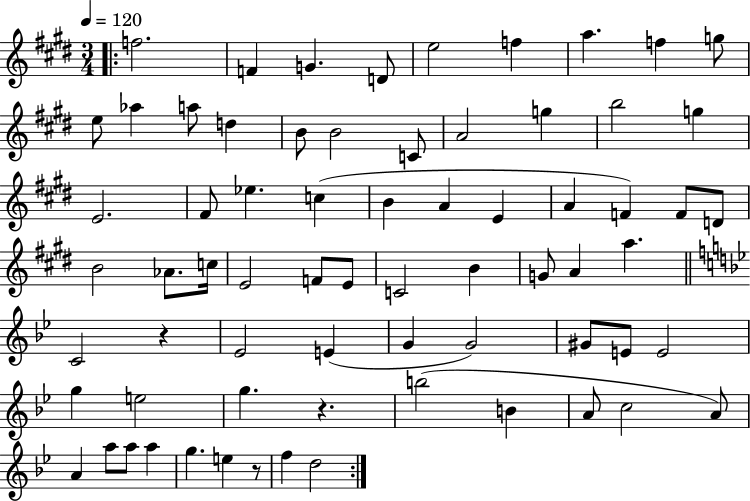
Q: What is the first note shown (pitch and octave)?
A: F5